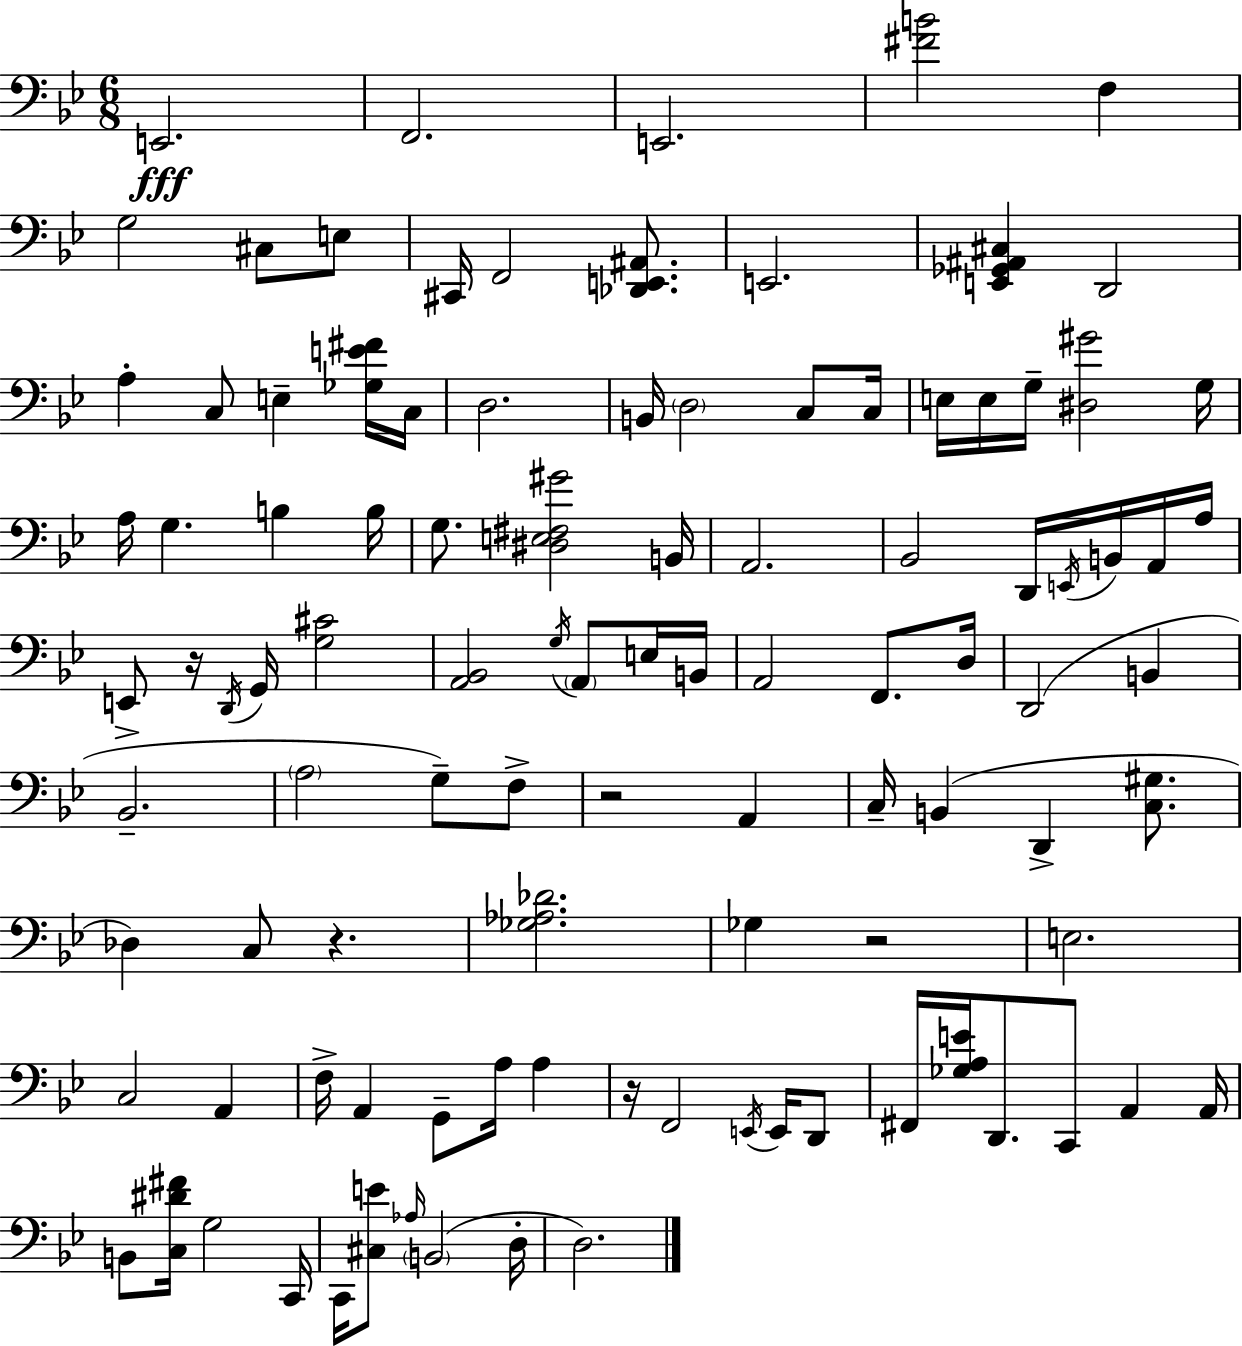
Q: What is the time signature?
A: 6/8